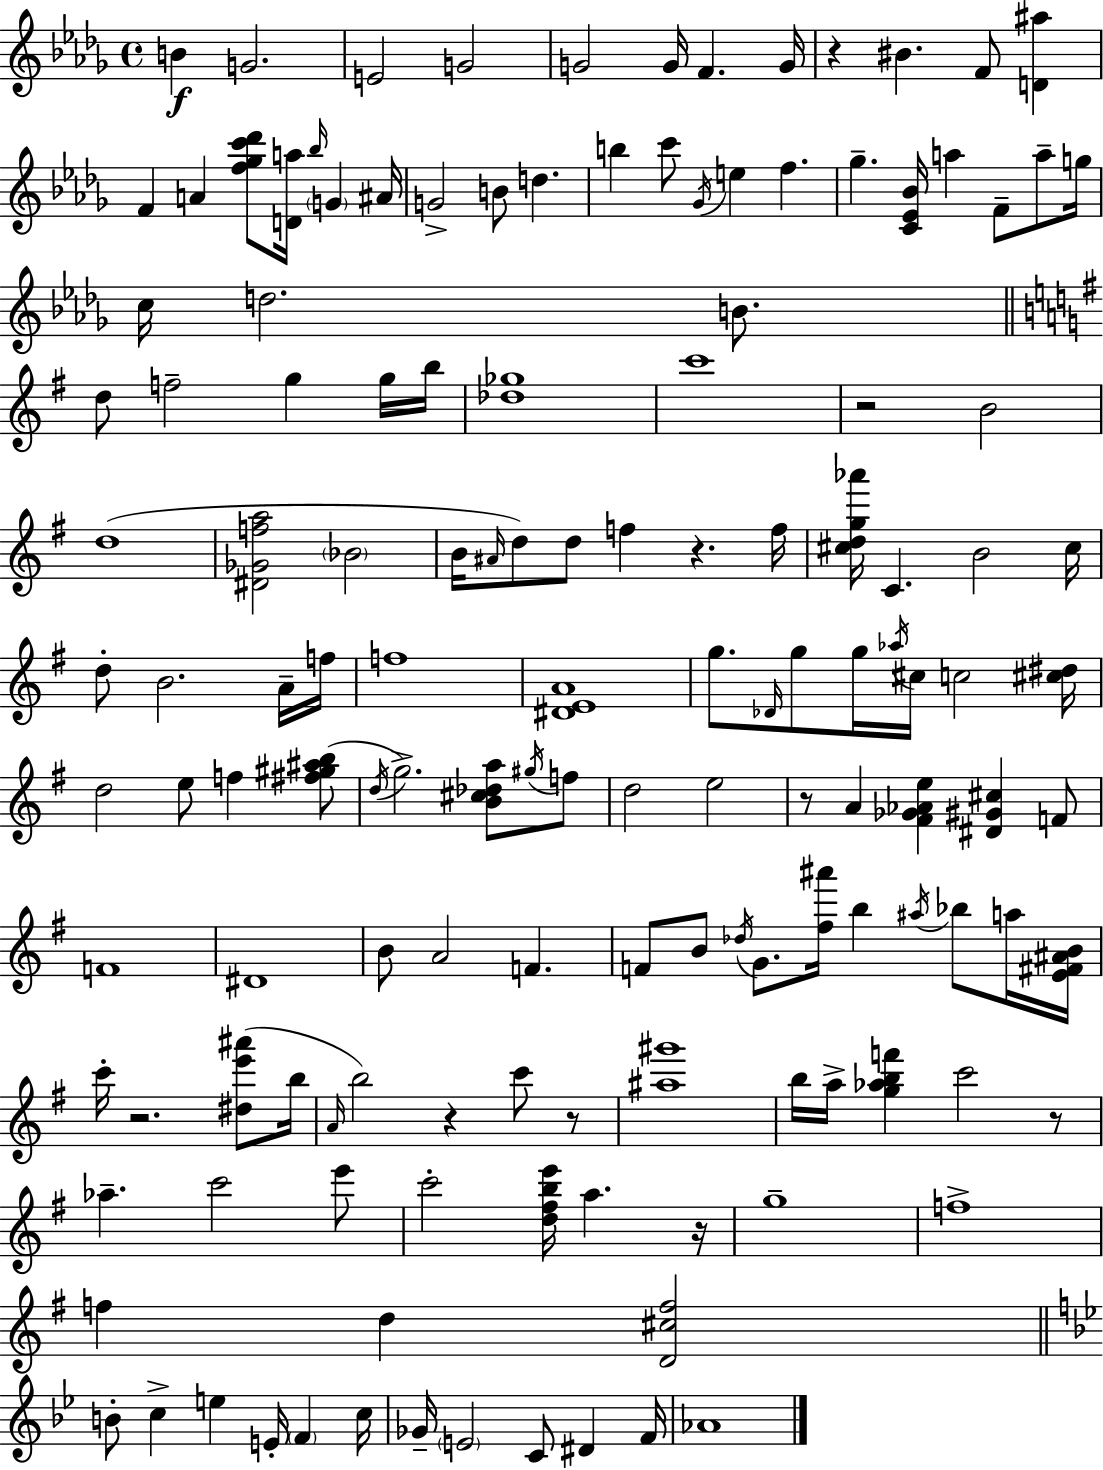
{
  \clef treble
  \time 4/4
  \defaultTimeSignature
  \key bes \minor
  b'4\f g'2. | e'2 g'2 | g'2 g'16 f'4. g'16 | r4 bis'4. f'8 <d' ais''>4 | \break f'4 a'4 <f'' ges'' c''' des'''>8 <d' a''>16 \grace { bes''16 } \parenthesize g'4 ais'16 | g'2-> b'8 d''4. | b''4 c'''8 \acciaccatura { ges'16 } e''4 f''4. | ges''4.-- <c' ees' bes'>16 a''4 f'8-- a''8-- g''16 | \break c''16 d''2. b'8. | \bar "||" \break \key e \minor d''8 f''2-- g''4 g''16 b''16 | <des'' ges''>1 | c'''1 | r2 b'2 | \break d''1( | <dis' ges' f'' a''>2 \parenthesize bes'2 | b'16 \grace { ais'16 }) d''8 d''8 f''4 r4. f''16 | <cis'' d'' g'' aes'''>16 c'4. b'2 cis''16 | \break d''8-. b'2. a'16-- f''16 | f''1 | <dis' e' a'>1 | g''8. \grace { des'16 } g''8 g''16 \acciaccatura { aes''16 } cis''16 c''2 <cis'' dis''>16 | \break d''2 e''8 f''4 <fis'' gis'' ais'' b''>8( | \acciaccatura { d''16 } g''2.->) <b' cis'' des'' a''>8 \acciaccatura { gis''16 } f''8 | d''2 e''2 | r8 a'4 <fis' ges' aes' e''>4 <dis' gis' cis''>4 f'8 | \break f'1 | dis'1 | b'8 a'2 f'4. | f'8 b'8 \acciaccatura { des''16 } g'8. <fis'' ais'''>16 b''4 \acciaccatura { ais''16 } bes''8 a''16 <e' fis' ais' b'>16 | \break c'''16-. r2. <dis'' e''' ais'''>8( b''16 | \grace { a'16 } b''2) r4 c'''8 r8 | <ais'' gis'''>1 | b''16 a''16-> <g'' aes'' b'' f'''>4 c'''2 r8 | \break aes''4.-- c'''2 e'''8 | c'''2-. <d'' fis'' b'' e'''>16 a''4. r16 | g''1-- | f''1-> | \break f''4 d''4 <d' cis'' f''>2 | \bar "||" \break \key bes \major b'8-. c''4-> e''4 e'16-. \parenthesize f'4 c''16 | ges'16-- \parenthesize e'2 c'8 dis'4 f'16 | aes'1 | \bar "|."
}